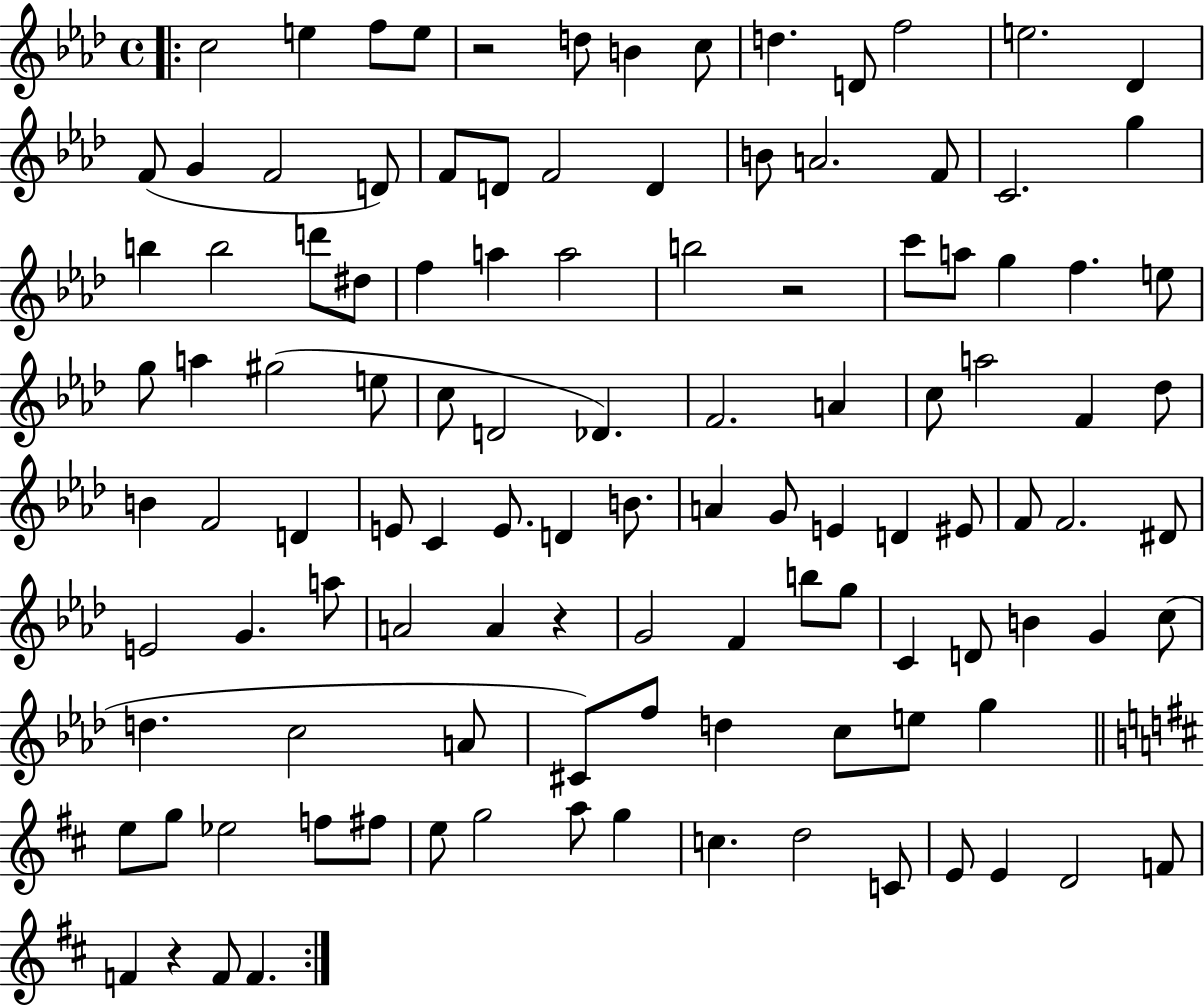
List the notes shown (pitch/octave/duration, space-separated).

C5/h E5/q F5/e E5/e R/h D5/e B4/q C5/e D5/q. D4/e F5/h E5/h. Db4/q F4/e G4/q F4/h D4/e F4/e D4/e F4/h D4/q B4/e A4/h. F4/e C4/h. G5/q B5/q B5/h D6/e D#5/e F5/q A5/q A5/h B5/h R/h C6/e A5/e G5/q F5/q. E5/e G5/e A5/q G#5/h E5/e C5/e D4/h Db4/q. F4/h. A4/q C5/e A5/h F4/q Db5/e B4/q F4/h D4/q E4/e C4/q E4/e. D4/q B4/e. A4/q G4/e E4/q D4/q E#4/e F4/e F4/h. D#4/e E4/h G4/q. A5/e A4/h A4/q R/q G4/h F4/q B5/e G5/e C4/q D4/e B4/q G4/q C5/e D5/q. C5/h A4/e C#4/e F5/e D5/q C5/e E5/e G5/q E5/e G5/e Eb5/h F5/e F#5/e E5/e G5/h A5/e G5/q C5/q. D5/h C4/e E4/e E4/q D4/h F4/e F4/q R/q F4/e F4/q.